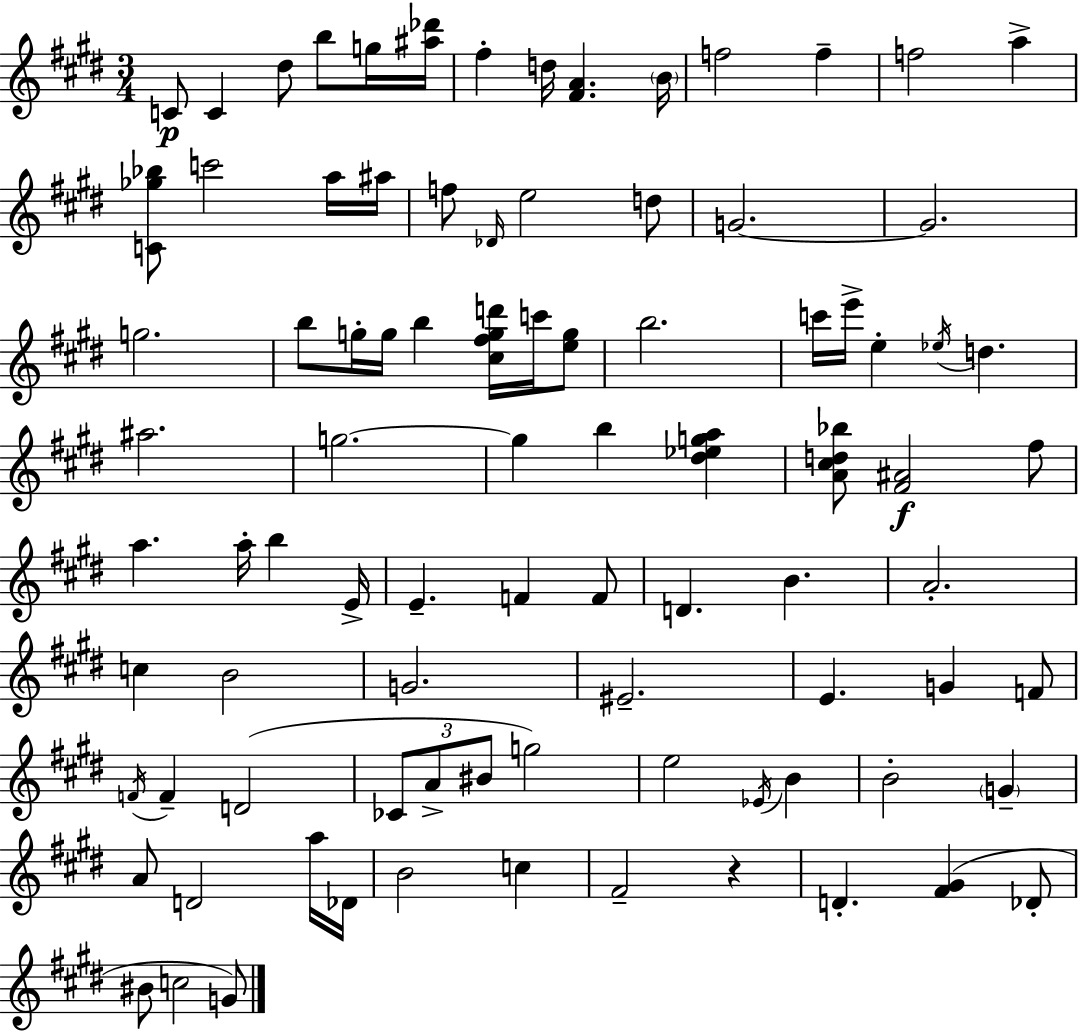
{
  \clef treble
  \numericTimeSignature
  \time 3/4
  \key e \major
  c'8\p c'4 dis''8 b''8 g''16 <ais'' des'''>16 | fis''4-. d''16 <fis' a'>4. \parenthesize b'16 | f''2 f''4-- | f''2 a''4-> | \break <c' ges'' bes''>8 c'''2 a''16 ais''16 | f''8 \grace { des'16 } e''2 d''8 | g'2.~ | g'2. | \break g''2. | b''8 g''16-. g''16 b''4 <cis'' fis'' g'' d'''>16 c'''16 <e'' g''>8 | b''2. | c'''16 e'''16-> e''4-. \acciaccatura { ees''16 } d''4. | \break ais''2. | g''2.~ | g''4 b''4 <dis'' ees'' g'' a''>4 | <a' cis'' d'' bes''>8 <fis' ais'>2\f fis''8 | \break a''4. a''16-. b''4 e'16-> | e'4.-- f'4 f'8 | d'4. b'4. | a'2.-. | \break c''4 b'2 | g'2. | eis'2.-- | e'4. g'4 f'8 | \break \acciaccatura { f'16 } f'4-- d'2( | \tuplet 3/2 { ces'8 a'8-> bis'8 } g''2) | e''2 \acciaccatura { ees'16 } b'4 | b'2-. \parenthesize g'4-- | \break a'8 d'2 a''16 des'16 | b'2 c''4 | fis'2-- r4 | d'4.-. <fis' gis'>4( des'8-. | \break bis'8 c''2 g'8) | \bar "|."
}